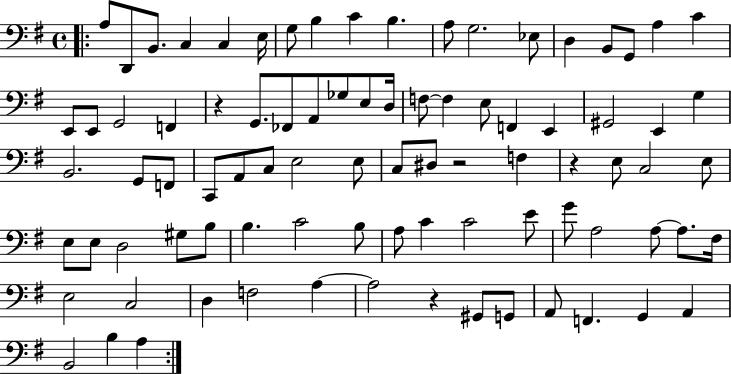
A3/e D2/e B2/e. C3/q C3/q E3/s G3/e B3/q C4/q B3/q. A3/e G3/h. Eb3/e D3/q B2/e G2/e A3/q C4/q E2/e E2/e G2/h F2/q R/q G2/e. Fb2/e A2/e Gb3/e E3/e D3/s F3/e F3/q E3/e F2/q E2/q G#2/h E2/q G3/q B2/h. G2/e F2/e C2/e A2/e C3/e E3/h E3/e C3/e D#3/e R/h F3/q R/q E3/e C3/h E3/e E3/e E3/e D3/h G#3/e B3/e B3/q. C4/h B3/e A3/e C4/q C4/h E4/e G4/e A3/h A3/e A3/e. F#3/s E3/h C3/h D3/q F3/h A3/q A3/h R/q G#2/e G2/e A2/e F2/q. G2/q A2/q B2/h B3/q A3/q